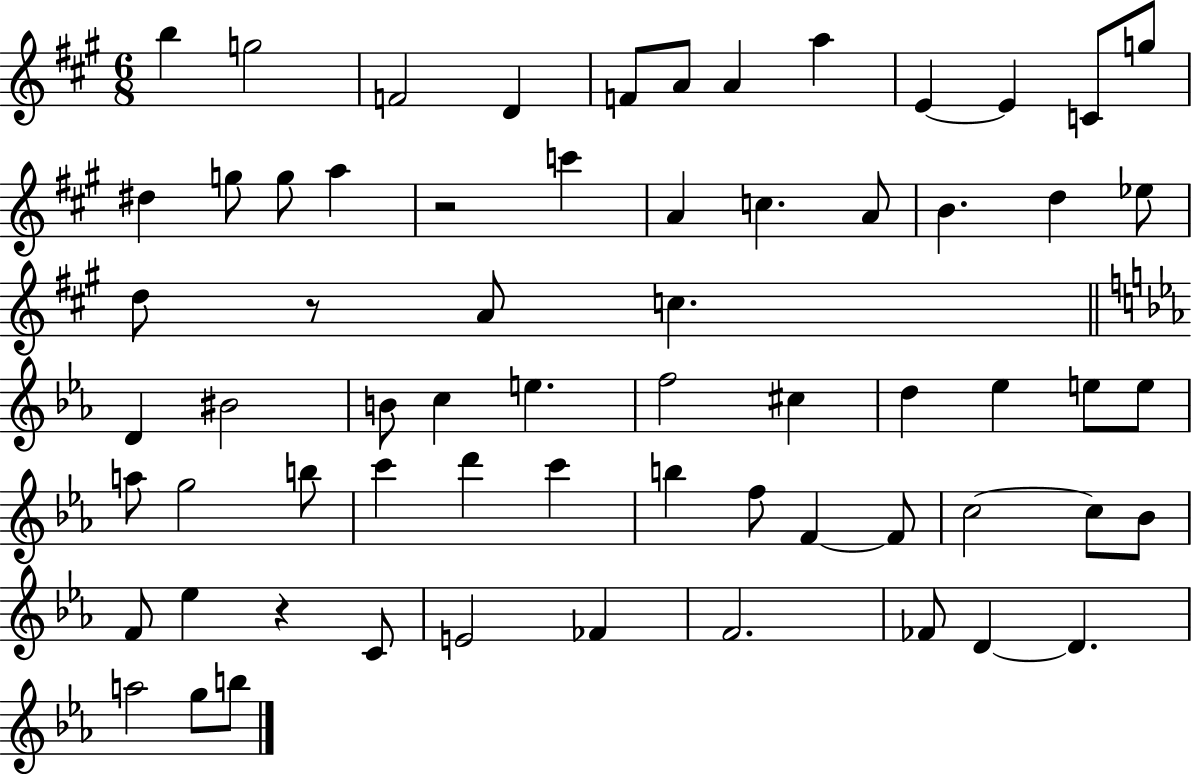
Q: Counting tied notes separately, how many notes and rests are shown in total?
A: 65